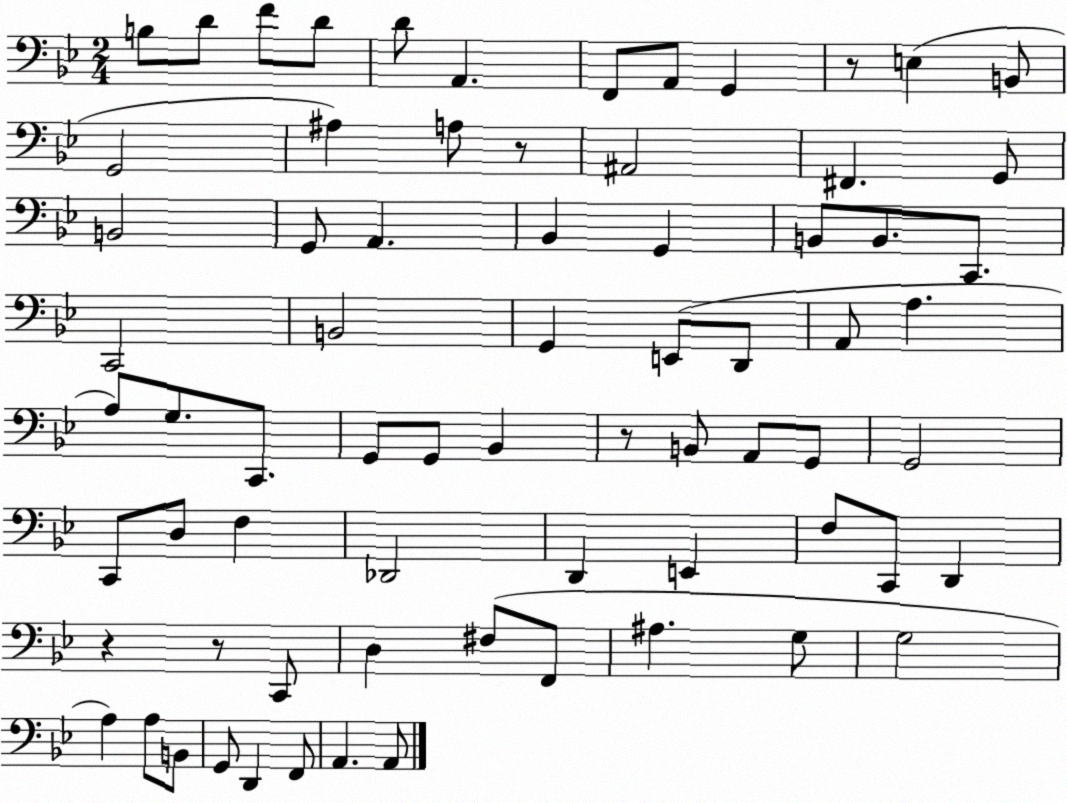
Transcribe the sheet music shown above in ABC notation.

X:1
T:
M:2/4
L:1/8
K:Bb clef=bass
=B, D F D | D A,,3 | F,, A,, G,,2 | z (=E,2 =B,, |
G,,4 | ^A,2) =A, z | ^A,,4 | ^F,,3 G,, |
=B,,4 | G,, A,,3 | B,,2 G,,2 | =B,, =B,,3/2 C,,3/2 |
C,,4 | =B,,4 | G,,2 (=E,, D,, | A,, A,3 |
A,) G,3/2 C,,3/2 | G,, G,, B,,2 | z =B,, A,, G,, | G,,4 |
C,, D, F,2 | _D,,4 | D,,2 =E,,2 | F, C,, D,,2 |
z2 z C,, | D,2 (^F, =F,, | ^A,3 G, | G,4 |
A,2) A, =B,, | G,, D,,2 F,, | A,,3 A,, |]